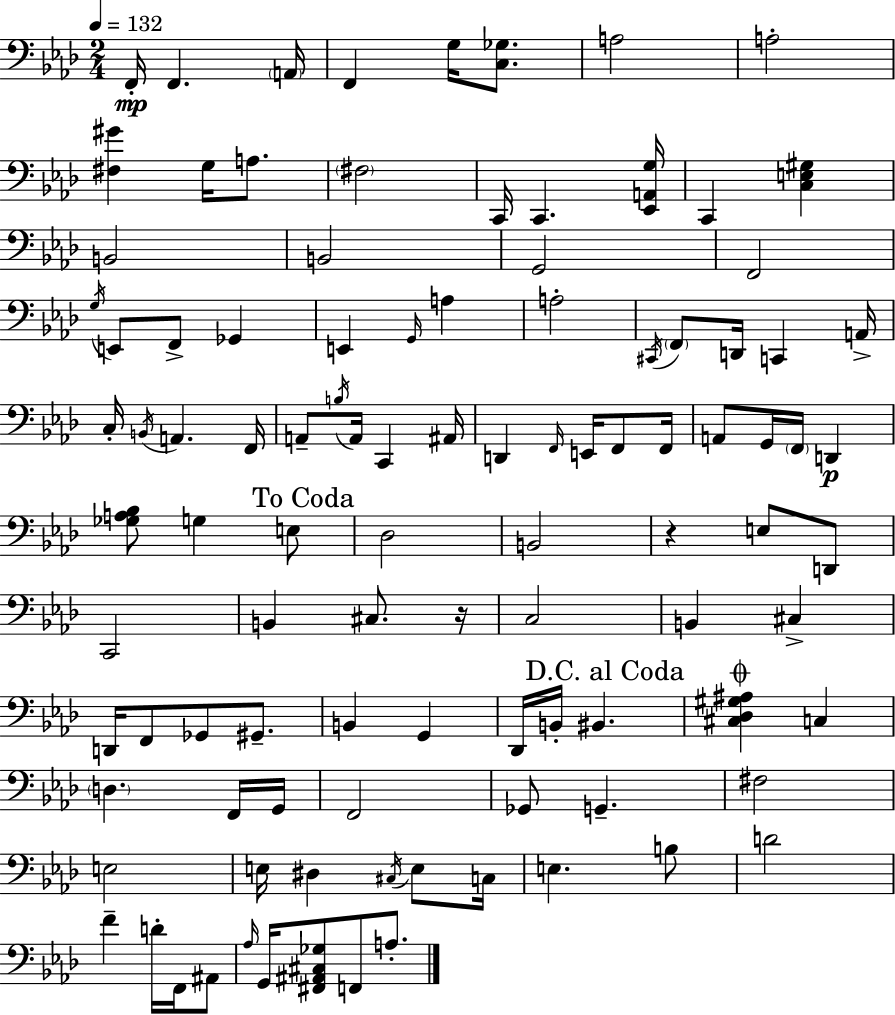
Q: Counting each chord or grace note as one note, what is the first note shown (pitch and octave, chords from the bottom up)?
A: F2